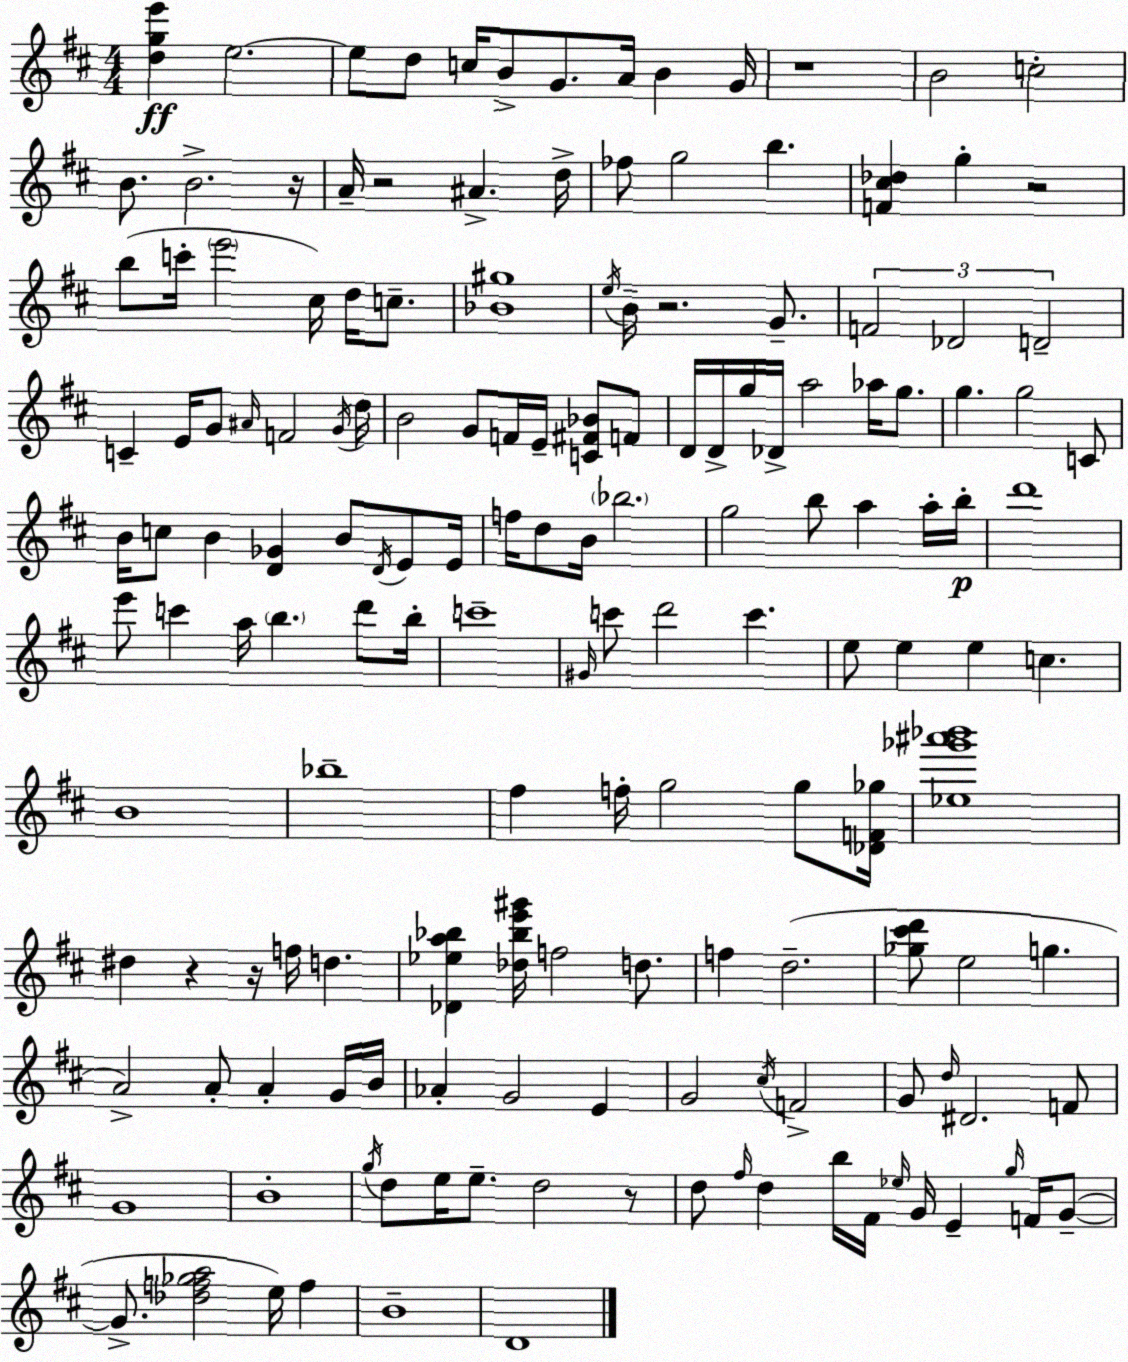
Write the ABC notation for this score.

X:1
T:
M:4/4
L:1/8
K:D
!ff![dge']2 e6- | e d =c/2 !accent!B G3/2 A/2 B2 G/2 | z8 | B4 .=c4 |
B3/2 !accent!B6 z/2 | !tenuto!A/2 z4 !accent!^A3 !accent!d/2 | _f g4 b3 | [=Fc_d]2 .g2 z4 |
(b .=c'/2 e'4 ^c/2) d/2 !tenuto!=c3/2 | [_B^g]8 | {/e/2} !tenuto!B/2 z6 !tenuto!G3/2 | (3=F4 _D4 !tenuto!=D4 |
!tenuto!=C2 E/2 G {^A/2} =F4 {/G/2} d/2 | B4 G =F/2 !tenuto!E/2 [=C^F_B] =F | D/2 !accent!D/2 g/2 !accent!_D/2 a4 _a/2 g3/2 | g3 g4 =C |
B/2 =c B2 [D_G]2 B {/D/2} E E/2 | =f/2 d B/2 _b6 | g4 b a2 .a/2 !p!.b/2 | d'8 |
e' =c'2 a/2 b3 d' .b/2 | !tenuto!=c'8 | {^G/2} =c' d'4 =c'3 | e e2 e2 =c3 |
B8 | !tenuto!_b8 | f2 .=f/2 g4 g [_D=F_g]/2 | [_e_g'^a'_b']8 |
^d2 z2 z/2 =f/2 =d3 | [_D_ea_b]2 [_d_b=e'^g']/2 =f4 =d3/2 | =f2 (!tenuto!d6 | [_gc'd'] e4 =g3 |
!accent!A4) .A .A2 G/2 B/2 | ._A2 G4 E2 | G4 {/c/2} !accent!=F4 | G {d/2} ^D6 =F |
G8 | .B8 | {/g/2} d e/2 !tenuto!e3/2 d4 z | d {f/2} d2 b/2 F/2 {_e/2} G/2 !tenuto!=E2 {g/2} =F/2 (!tenuto!G- |
!accent!G3/2 [_d=f_ga]4 e/2) =f2 | !tenuto!B8 | D8 |]